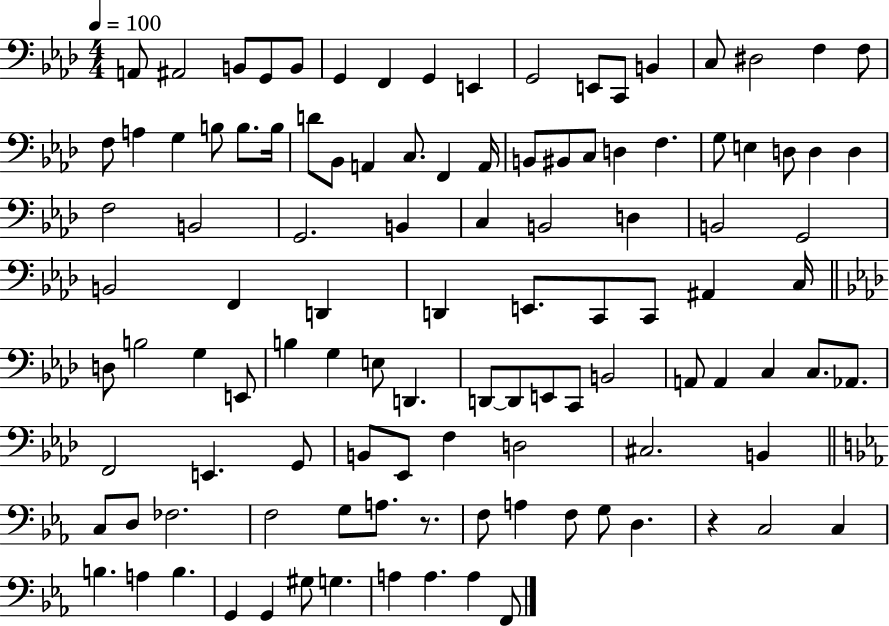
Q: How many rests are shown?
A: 2